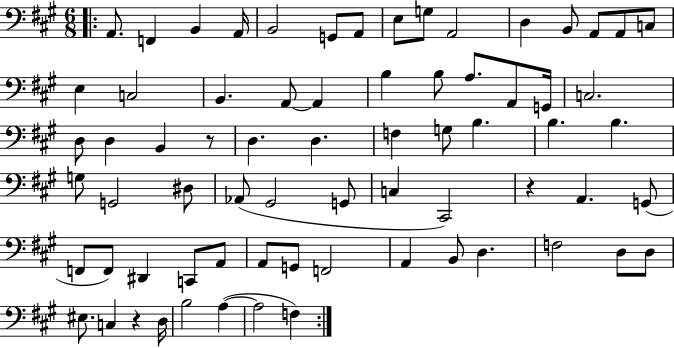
{
  \clef bass
  \numericTimeSignature
  \time 6/8
  \key a \major
  \repeat volta 2 { \bar ".|:" a,8. f,4 b,4 a,16 | b,2 g,8 a,8 | e8 g8 a,2 | d4 b,8 a,8 a,8 c8 | \break e4 c2 | b,4. a,8~ a,4 | b4 b8 a8. a,8 g,16 | c2. | \break d8 d4 b,4 r8 | d4. d4. | f4 g8 b4. | b4. b4. | \break g8 g,2 dis8 | aes,8( gis,2 g,8 | c4 cis,2) | r4 a,4. g,8( | \break f,8 f,8) dis,4 c,8 a,8 | a,8 g,8 f,2 | a,4 b,8 d4. | f2 d8 d8 | \break eis8. c4 r4 d16 | b2 a4~( | a2 f4) | }
}